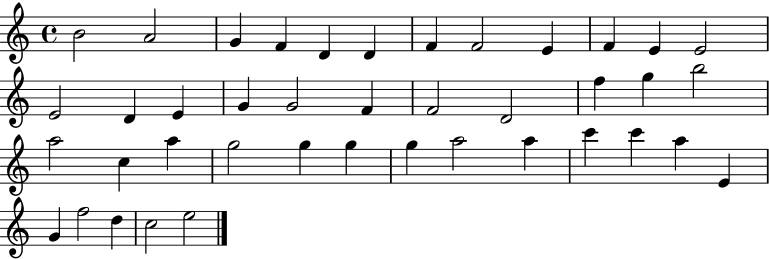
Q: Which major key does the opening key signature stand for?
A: C major